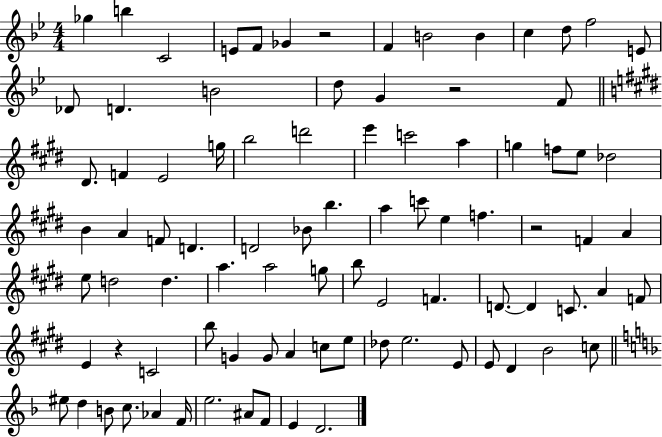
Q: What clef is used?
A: treble